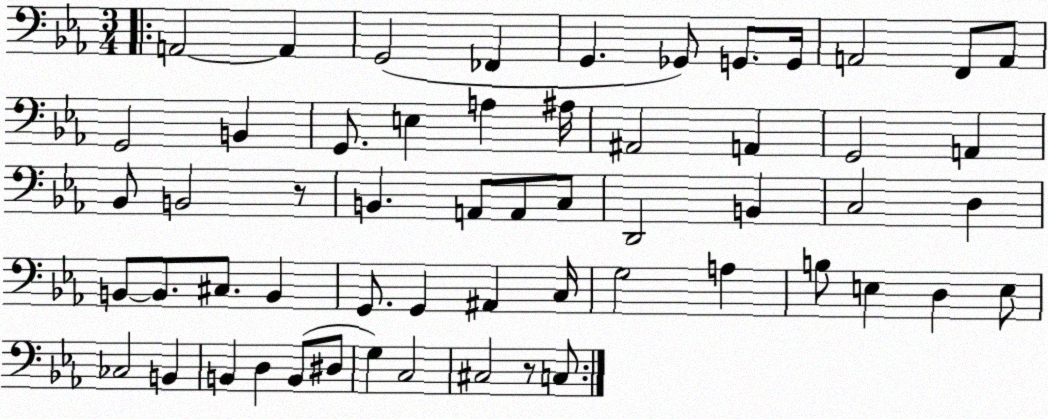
X:1
T:
M:3/4
L:1/8
K:Eb clef=bass
|: =A,,4- =A,,2 | (G,,4 _F,,2 | G,,3 _G,,) =G,,3/2 =G,,/2 | =A,,4 F,, =A,, |
G,,4 =B,,2 | G,,3/2 =E,2 =A,2 ^A,/2 | ^A,,4 =A,,2 | G,,4 =A,,2 |
B,, =B,,4 z | =B,,3 =A,, =A,, C, | D,,4 =B,,2 | C,4 D,2 |
=B,,- =B,,3/2 ^C,3/2 =B,,2 | G,,3/2 G,,2 ^A,,2 C,/2 | G,4 =A,2 | =B, =E,2 D,2 =E, |
_C,4 =B,,2 | =B,,2 D,2 (=B,, ^D, | G,2) C,4 | ^C,4 z =C, :|